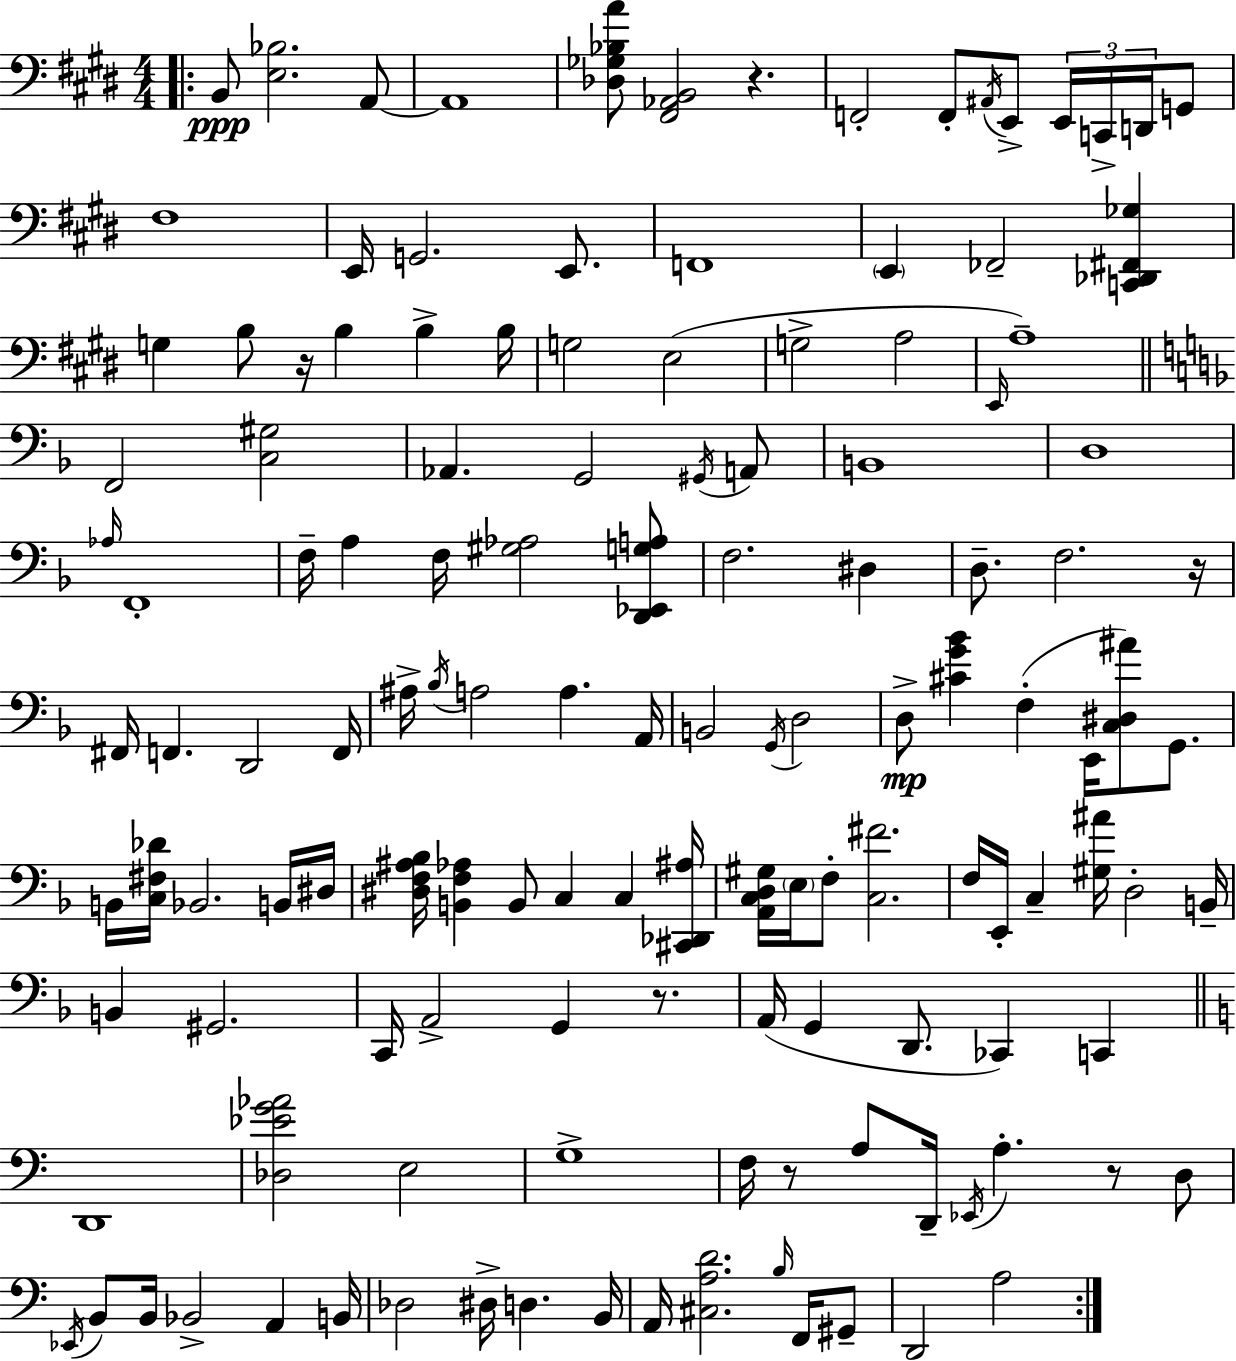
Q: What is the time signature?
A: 4/4